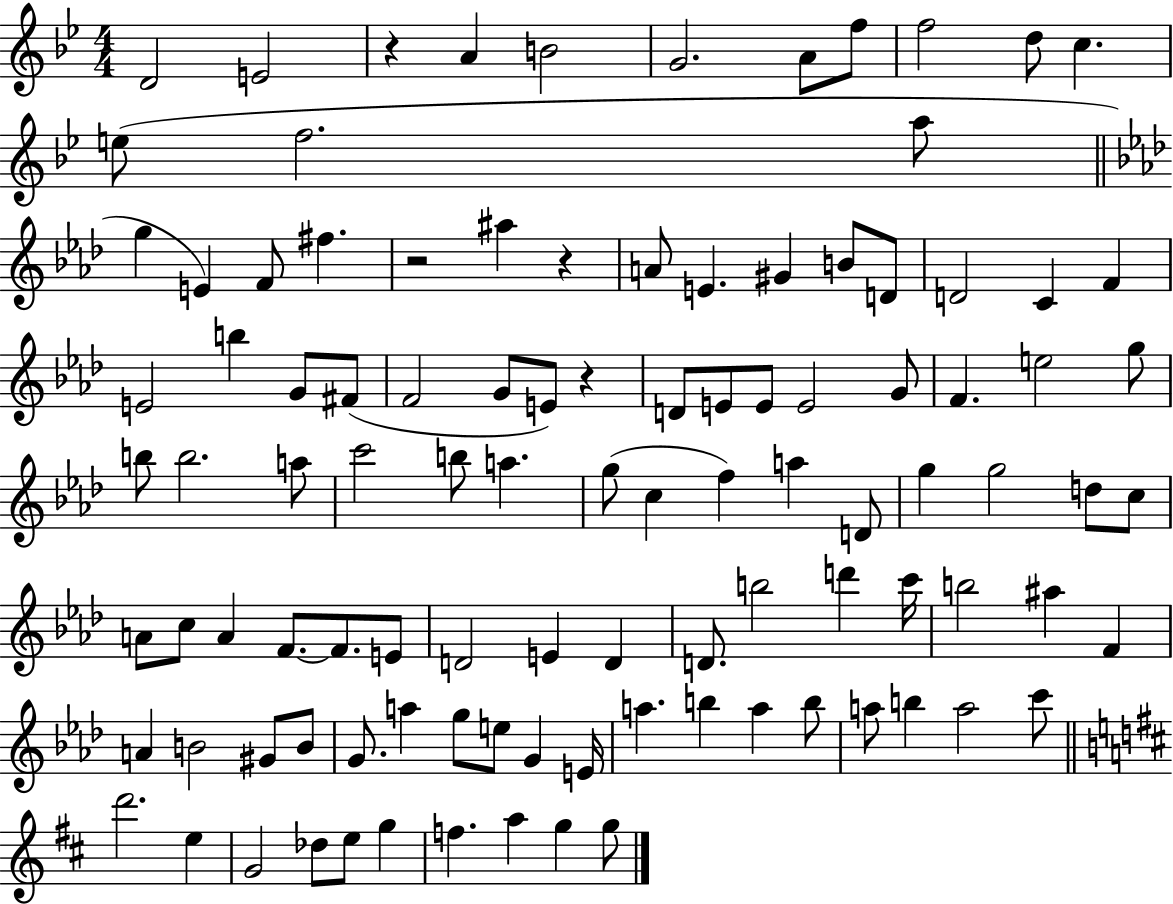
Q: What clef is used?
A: treble